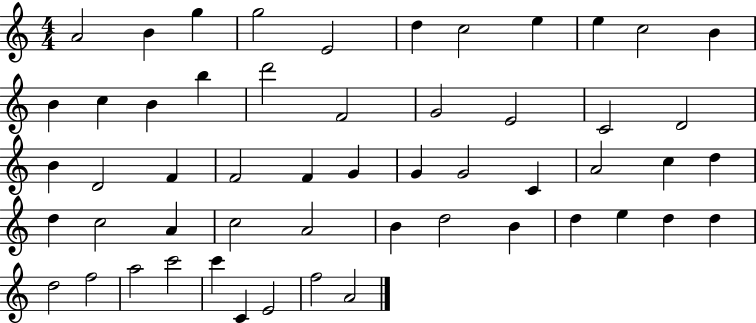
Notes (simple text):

A4/h B4/q G5/q G5/h E4/h D5/q C5/h E5/q E5/q C5/h B4/q B4/q C5/q B4/q B5/q D6/h F4/h G4/h E4/h C4/h D4/h B4/q D4/h F4/q F4/h F4/q G4/q G4/q G4/h C4/q A4/h C5/q D5/q D5/q C5/h A4/q C5/h A4/h B4/q D5/h B4/q D5/q E5/q D5/q D5/q D5/h F5/h A5/h C6/h C6/q C4/q E4/h F5/h A4/h